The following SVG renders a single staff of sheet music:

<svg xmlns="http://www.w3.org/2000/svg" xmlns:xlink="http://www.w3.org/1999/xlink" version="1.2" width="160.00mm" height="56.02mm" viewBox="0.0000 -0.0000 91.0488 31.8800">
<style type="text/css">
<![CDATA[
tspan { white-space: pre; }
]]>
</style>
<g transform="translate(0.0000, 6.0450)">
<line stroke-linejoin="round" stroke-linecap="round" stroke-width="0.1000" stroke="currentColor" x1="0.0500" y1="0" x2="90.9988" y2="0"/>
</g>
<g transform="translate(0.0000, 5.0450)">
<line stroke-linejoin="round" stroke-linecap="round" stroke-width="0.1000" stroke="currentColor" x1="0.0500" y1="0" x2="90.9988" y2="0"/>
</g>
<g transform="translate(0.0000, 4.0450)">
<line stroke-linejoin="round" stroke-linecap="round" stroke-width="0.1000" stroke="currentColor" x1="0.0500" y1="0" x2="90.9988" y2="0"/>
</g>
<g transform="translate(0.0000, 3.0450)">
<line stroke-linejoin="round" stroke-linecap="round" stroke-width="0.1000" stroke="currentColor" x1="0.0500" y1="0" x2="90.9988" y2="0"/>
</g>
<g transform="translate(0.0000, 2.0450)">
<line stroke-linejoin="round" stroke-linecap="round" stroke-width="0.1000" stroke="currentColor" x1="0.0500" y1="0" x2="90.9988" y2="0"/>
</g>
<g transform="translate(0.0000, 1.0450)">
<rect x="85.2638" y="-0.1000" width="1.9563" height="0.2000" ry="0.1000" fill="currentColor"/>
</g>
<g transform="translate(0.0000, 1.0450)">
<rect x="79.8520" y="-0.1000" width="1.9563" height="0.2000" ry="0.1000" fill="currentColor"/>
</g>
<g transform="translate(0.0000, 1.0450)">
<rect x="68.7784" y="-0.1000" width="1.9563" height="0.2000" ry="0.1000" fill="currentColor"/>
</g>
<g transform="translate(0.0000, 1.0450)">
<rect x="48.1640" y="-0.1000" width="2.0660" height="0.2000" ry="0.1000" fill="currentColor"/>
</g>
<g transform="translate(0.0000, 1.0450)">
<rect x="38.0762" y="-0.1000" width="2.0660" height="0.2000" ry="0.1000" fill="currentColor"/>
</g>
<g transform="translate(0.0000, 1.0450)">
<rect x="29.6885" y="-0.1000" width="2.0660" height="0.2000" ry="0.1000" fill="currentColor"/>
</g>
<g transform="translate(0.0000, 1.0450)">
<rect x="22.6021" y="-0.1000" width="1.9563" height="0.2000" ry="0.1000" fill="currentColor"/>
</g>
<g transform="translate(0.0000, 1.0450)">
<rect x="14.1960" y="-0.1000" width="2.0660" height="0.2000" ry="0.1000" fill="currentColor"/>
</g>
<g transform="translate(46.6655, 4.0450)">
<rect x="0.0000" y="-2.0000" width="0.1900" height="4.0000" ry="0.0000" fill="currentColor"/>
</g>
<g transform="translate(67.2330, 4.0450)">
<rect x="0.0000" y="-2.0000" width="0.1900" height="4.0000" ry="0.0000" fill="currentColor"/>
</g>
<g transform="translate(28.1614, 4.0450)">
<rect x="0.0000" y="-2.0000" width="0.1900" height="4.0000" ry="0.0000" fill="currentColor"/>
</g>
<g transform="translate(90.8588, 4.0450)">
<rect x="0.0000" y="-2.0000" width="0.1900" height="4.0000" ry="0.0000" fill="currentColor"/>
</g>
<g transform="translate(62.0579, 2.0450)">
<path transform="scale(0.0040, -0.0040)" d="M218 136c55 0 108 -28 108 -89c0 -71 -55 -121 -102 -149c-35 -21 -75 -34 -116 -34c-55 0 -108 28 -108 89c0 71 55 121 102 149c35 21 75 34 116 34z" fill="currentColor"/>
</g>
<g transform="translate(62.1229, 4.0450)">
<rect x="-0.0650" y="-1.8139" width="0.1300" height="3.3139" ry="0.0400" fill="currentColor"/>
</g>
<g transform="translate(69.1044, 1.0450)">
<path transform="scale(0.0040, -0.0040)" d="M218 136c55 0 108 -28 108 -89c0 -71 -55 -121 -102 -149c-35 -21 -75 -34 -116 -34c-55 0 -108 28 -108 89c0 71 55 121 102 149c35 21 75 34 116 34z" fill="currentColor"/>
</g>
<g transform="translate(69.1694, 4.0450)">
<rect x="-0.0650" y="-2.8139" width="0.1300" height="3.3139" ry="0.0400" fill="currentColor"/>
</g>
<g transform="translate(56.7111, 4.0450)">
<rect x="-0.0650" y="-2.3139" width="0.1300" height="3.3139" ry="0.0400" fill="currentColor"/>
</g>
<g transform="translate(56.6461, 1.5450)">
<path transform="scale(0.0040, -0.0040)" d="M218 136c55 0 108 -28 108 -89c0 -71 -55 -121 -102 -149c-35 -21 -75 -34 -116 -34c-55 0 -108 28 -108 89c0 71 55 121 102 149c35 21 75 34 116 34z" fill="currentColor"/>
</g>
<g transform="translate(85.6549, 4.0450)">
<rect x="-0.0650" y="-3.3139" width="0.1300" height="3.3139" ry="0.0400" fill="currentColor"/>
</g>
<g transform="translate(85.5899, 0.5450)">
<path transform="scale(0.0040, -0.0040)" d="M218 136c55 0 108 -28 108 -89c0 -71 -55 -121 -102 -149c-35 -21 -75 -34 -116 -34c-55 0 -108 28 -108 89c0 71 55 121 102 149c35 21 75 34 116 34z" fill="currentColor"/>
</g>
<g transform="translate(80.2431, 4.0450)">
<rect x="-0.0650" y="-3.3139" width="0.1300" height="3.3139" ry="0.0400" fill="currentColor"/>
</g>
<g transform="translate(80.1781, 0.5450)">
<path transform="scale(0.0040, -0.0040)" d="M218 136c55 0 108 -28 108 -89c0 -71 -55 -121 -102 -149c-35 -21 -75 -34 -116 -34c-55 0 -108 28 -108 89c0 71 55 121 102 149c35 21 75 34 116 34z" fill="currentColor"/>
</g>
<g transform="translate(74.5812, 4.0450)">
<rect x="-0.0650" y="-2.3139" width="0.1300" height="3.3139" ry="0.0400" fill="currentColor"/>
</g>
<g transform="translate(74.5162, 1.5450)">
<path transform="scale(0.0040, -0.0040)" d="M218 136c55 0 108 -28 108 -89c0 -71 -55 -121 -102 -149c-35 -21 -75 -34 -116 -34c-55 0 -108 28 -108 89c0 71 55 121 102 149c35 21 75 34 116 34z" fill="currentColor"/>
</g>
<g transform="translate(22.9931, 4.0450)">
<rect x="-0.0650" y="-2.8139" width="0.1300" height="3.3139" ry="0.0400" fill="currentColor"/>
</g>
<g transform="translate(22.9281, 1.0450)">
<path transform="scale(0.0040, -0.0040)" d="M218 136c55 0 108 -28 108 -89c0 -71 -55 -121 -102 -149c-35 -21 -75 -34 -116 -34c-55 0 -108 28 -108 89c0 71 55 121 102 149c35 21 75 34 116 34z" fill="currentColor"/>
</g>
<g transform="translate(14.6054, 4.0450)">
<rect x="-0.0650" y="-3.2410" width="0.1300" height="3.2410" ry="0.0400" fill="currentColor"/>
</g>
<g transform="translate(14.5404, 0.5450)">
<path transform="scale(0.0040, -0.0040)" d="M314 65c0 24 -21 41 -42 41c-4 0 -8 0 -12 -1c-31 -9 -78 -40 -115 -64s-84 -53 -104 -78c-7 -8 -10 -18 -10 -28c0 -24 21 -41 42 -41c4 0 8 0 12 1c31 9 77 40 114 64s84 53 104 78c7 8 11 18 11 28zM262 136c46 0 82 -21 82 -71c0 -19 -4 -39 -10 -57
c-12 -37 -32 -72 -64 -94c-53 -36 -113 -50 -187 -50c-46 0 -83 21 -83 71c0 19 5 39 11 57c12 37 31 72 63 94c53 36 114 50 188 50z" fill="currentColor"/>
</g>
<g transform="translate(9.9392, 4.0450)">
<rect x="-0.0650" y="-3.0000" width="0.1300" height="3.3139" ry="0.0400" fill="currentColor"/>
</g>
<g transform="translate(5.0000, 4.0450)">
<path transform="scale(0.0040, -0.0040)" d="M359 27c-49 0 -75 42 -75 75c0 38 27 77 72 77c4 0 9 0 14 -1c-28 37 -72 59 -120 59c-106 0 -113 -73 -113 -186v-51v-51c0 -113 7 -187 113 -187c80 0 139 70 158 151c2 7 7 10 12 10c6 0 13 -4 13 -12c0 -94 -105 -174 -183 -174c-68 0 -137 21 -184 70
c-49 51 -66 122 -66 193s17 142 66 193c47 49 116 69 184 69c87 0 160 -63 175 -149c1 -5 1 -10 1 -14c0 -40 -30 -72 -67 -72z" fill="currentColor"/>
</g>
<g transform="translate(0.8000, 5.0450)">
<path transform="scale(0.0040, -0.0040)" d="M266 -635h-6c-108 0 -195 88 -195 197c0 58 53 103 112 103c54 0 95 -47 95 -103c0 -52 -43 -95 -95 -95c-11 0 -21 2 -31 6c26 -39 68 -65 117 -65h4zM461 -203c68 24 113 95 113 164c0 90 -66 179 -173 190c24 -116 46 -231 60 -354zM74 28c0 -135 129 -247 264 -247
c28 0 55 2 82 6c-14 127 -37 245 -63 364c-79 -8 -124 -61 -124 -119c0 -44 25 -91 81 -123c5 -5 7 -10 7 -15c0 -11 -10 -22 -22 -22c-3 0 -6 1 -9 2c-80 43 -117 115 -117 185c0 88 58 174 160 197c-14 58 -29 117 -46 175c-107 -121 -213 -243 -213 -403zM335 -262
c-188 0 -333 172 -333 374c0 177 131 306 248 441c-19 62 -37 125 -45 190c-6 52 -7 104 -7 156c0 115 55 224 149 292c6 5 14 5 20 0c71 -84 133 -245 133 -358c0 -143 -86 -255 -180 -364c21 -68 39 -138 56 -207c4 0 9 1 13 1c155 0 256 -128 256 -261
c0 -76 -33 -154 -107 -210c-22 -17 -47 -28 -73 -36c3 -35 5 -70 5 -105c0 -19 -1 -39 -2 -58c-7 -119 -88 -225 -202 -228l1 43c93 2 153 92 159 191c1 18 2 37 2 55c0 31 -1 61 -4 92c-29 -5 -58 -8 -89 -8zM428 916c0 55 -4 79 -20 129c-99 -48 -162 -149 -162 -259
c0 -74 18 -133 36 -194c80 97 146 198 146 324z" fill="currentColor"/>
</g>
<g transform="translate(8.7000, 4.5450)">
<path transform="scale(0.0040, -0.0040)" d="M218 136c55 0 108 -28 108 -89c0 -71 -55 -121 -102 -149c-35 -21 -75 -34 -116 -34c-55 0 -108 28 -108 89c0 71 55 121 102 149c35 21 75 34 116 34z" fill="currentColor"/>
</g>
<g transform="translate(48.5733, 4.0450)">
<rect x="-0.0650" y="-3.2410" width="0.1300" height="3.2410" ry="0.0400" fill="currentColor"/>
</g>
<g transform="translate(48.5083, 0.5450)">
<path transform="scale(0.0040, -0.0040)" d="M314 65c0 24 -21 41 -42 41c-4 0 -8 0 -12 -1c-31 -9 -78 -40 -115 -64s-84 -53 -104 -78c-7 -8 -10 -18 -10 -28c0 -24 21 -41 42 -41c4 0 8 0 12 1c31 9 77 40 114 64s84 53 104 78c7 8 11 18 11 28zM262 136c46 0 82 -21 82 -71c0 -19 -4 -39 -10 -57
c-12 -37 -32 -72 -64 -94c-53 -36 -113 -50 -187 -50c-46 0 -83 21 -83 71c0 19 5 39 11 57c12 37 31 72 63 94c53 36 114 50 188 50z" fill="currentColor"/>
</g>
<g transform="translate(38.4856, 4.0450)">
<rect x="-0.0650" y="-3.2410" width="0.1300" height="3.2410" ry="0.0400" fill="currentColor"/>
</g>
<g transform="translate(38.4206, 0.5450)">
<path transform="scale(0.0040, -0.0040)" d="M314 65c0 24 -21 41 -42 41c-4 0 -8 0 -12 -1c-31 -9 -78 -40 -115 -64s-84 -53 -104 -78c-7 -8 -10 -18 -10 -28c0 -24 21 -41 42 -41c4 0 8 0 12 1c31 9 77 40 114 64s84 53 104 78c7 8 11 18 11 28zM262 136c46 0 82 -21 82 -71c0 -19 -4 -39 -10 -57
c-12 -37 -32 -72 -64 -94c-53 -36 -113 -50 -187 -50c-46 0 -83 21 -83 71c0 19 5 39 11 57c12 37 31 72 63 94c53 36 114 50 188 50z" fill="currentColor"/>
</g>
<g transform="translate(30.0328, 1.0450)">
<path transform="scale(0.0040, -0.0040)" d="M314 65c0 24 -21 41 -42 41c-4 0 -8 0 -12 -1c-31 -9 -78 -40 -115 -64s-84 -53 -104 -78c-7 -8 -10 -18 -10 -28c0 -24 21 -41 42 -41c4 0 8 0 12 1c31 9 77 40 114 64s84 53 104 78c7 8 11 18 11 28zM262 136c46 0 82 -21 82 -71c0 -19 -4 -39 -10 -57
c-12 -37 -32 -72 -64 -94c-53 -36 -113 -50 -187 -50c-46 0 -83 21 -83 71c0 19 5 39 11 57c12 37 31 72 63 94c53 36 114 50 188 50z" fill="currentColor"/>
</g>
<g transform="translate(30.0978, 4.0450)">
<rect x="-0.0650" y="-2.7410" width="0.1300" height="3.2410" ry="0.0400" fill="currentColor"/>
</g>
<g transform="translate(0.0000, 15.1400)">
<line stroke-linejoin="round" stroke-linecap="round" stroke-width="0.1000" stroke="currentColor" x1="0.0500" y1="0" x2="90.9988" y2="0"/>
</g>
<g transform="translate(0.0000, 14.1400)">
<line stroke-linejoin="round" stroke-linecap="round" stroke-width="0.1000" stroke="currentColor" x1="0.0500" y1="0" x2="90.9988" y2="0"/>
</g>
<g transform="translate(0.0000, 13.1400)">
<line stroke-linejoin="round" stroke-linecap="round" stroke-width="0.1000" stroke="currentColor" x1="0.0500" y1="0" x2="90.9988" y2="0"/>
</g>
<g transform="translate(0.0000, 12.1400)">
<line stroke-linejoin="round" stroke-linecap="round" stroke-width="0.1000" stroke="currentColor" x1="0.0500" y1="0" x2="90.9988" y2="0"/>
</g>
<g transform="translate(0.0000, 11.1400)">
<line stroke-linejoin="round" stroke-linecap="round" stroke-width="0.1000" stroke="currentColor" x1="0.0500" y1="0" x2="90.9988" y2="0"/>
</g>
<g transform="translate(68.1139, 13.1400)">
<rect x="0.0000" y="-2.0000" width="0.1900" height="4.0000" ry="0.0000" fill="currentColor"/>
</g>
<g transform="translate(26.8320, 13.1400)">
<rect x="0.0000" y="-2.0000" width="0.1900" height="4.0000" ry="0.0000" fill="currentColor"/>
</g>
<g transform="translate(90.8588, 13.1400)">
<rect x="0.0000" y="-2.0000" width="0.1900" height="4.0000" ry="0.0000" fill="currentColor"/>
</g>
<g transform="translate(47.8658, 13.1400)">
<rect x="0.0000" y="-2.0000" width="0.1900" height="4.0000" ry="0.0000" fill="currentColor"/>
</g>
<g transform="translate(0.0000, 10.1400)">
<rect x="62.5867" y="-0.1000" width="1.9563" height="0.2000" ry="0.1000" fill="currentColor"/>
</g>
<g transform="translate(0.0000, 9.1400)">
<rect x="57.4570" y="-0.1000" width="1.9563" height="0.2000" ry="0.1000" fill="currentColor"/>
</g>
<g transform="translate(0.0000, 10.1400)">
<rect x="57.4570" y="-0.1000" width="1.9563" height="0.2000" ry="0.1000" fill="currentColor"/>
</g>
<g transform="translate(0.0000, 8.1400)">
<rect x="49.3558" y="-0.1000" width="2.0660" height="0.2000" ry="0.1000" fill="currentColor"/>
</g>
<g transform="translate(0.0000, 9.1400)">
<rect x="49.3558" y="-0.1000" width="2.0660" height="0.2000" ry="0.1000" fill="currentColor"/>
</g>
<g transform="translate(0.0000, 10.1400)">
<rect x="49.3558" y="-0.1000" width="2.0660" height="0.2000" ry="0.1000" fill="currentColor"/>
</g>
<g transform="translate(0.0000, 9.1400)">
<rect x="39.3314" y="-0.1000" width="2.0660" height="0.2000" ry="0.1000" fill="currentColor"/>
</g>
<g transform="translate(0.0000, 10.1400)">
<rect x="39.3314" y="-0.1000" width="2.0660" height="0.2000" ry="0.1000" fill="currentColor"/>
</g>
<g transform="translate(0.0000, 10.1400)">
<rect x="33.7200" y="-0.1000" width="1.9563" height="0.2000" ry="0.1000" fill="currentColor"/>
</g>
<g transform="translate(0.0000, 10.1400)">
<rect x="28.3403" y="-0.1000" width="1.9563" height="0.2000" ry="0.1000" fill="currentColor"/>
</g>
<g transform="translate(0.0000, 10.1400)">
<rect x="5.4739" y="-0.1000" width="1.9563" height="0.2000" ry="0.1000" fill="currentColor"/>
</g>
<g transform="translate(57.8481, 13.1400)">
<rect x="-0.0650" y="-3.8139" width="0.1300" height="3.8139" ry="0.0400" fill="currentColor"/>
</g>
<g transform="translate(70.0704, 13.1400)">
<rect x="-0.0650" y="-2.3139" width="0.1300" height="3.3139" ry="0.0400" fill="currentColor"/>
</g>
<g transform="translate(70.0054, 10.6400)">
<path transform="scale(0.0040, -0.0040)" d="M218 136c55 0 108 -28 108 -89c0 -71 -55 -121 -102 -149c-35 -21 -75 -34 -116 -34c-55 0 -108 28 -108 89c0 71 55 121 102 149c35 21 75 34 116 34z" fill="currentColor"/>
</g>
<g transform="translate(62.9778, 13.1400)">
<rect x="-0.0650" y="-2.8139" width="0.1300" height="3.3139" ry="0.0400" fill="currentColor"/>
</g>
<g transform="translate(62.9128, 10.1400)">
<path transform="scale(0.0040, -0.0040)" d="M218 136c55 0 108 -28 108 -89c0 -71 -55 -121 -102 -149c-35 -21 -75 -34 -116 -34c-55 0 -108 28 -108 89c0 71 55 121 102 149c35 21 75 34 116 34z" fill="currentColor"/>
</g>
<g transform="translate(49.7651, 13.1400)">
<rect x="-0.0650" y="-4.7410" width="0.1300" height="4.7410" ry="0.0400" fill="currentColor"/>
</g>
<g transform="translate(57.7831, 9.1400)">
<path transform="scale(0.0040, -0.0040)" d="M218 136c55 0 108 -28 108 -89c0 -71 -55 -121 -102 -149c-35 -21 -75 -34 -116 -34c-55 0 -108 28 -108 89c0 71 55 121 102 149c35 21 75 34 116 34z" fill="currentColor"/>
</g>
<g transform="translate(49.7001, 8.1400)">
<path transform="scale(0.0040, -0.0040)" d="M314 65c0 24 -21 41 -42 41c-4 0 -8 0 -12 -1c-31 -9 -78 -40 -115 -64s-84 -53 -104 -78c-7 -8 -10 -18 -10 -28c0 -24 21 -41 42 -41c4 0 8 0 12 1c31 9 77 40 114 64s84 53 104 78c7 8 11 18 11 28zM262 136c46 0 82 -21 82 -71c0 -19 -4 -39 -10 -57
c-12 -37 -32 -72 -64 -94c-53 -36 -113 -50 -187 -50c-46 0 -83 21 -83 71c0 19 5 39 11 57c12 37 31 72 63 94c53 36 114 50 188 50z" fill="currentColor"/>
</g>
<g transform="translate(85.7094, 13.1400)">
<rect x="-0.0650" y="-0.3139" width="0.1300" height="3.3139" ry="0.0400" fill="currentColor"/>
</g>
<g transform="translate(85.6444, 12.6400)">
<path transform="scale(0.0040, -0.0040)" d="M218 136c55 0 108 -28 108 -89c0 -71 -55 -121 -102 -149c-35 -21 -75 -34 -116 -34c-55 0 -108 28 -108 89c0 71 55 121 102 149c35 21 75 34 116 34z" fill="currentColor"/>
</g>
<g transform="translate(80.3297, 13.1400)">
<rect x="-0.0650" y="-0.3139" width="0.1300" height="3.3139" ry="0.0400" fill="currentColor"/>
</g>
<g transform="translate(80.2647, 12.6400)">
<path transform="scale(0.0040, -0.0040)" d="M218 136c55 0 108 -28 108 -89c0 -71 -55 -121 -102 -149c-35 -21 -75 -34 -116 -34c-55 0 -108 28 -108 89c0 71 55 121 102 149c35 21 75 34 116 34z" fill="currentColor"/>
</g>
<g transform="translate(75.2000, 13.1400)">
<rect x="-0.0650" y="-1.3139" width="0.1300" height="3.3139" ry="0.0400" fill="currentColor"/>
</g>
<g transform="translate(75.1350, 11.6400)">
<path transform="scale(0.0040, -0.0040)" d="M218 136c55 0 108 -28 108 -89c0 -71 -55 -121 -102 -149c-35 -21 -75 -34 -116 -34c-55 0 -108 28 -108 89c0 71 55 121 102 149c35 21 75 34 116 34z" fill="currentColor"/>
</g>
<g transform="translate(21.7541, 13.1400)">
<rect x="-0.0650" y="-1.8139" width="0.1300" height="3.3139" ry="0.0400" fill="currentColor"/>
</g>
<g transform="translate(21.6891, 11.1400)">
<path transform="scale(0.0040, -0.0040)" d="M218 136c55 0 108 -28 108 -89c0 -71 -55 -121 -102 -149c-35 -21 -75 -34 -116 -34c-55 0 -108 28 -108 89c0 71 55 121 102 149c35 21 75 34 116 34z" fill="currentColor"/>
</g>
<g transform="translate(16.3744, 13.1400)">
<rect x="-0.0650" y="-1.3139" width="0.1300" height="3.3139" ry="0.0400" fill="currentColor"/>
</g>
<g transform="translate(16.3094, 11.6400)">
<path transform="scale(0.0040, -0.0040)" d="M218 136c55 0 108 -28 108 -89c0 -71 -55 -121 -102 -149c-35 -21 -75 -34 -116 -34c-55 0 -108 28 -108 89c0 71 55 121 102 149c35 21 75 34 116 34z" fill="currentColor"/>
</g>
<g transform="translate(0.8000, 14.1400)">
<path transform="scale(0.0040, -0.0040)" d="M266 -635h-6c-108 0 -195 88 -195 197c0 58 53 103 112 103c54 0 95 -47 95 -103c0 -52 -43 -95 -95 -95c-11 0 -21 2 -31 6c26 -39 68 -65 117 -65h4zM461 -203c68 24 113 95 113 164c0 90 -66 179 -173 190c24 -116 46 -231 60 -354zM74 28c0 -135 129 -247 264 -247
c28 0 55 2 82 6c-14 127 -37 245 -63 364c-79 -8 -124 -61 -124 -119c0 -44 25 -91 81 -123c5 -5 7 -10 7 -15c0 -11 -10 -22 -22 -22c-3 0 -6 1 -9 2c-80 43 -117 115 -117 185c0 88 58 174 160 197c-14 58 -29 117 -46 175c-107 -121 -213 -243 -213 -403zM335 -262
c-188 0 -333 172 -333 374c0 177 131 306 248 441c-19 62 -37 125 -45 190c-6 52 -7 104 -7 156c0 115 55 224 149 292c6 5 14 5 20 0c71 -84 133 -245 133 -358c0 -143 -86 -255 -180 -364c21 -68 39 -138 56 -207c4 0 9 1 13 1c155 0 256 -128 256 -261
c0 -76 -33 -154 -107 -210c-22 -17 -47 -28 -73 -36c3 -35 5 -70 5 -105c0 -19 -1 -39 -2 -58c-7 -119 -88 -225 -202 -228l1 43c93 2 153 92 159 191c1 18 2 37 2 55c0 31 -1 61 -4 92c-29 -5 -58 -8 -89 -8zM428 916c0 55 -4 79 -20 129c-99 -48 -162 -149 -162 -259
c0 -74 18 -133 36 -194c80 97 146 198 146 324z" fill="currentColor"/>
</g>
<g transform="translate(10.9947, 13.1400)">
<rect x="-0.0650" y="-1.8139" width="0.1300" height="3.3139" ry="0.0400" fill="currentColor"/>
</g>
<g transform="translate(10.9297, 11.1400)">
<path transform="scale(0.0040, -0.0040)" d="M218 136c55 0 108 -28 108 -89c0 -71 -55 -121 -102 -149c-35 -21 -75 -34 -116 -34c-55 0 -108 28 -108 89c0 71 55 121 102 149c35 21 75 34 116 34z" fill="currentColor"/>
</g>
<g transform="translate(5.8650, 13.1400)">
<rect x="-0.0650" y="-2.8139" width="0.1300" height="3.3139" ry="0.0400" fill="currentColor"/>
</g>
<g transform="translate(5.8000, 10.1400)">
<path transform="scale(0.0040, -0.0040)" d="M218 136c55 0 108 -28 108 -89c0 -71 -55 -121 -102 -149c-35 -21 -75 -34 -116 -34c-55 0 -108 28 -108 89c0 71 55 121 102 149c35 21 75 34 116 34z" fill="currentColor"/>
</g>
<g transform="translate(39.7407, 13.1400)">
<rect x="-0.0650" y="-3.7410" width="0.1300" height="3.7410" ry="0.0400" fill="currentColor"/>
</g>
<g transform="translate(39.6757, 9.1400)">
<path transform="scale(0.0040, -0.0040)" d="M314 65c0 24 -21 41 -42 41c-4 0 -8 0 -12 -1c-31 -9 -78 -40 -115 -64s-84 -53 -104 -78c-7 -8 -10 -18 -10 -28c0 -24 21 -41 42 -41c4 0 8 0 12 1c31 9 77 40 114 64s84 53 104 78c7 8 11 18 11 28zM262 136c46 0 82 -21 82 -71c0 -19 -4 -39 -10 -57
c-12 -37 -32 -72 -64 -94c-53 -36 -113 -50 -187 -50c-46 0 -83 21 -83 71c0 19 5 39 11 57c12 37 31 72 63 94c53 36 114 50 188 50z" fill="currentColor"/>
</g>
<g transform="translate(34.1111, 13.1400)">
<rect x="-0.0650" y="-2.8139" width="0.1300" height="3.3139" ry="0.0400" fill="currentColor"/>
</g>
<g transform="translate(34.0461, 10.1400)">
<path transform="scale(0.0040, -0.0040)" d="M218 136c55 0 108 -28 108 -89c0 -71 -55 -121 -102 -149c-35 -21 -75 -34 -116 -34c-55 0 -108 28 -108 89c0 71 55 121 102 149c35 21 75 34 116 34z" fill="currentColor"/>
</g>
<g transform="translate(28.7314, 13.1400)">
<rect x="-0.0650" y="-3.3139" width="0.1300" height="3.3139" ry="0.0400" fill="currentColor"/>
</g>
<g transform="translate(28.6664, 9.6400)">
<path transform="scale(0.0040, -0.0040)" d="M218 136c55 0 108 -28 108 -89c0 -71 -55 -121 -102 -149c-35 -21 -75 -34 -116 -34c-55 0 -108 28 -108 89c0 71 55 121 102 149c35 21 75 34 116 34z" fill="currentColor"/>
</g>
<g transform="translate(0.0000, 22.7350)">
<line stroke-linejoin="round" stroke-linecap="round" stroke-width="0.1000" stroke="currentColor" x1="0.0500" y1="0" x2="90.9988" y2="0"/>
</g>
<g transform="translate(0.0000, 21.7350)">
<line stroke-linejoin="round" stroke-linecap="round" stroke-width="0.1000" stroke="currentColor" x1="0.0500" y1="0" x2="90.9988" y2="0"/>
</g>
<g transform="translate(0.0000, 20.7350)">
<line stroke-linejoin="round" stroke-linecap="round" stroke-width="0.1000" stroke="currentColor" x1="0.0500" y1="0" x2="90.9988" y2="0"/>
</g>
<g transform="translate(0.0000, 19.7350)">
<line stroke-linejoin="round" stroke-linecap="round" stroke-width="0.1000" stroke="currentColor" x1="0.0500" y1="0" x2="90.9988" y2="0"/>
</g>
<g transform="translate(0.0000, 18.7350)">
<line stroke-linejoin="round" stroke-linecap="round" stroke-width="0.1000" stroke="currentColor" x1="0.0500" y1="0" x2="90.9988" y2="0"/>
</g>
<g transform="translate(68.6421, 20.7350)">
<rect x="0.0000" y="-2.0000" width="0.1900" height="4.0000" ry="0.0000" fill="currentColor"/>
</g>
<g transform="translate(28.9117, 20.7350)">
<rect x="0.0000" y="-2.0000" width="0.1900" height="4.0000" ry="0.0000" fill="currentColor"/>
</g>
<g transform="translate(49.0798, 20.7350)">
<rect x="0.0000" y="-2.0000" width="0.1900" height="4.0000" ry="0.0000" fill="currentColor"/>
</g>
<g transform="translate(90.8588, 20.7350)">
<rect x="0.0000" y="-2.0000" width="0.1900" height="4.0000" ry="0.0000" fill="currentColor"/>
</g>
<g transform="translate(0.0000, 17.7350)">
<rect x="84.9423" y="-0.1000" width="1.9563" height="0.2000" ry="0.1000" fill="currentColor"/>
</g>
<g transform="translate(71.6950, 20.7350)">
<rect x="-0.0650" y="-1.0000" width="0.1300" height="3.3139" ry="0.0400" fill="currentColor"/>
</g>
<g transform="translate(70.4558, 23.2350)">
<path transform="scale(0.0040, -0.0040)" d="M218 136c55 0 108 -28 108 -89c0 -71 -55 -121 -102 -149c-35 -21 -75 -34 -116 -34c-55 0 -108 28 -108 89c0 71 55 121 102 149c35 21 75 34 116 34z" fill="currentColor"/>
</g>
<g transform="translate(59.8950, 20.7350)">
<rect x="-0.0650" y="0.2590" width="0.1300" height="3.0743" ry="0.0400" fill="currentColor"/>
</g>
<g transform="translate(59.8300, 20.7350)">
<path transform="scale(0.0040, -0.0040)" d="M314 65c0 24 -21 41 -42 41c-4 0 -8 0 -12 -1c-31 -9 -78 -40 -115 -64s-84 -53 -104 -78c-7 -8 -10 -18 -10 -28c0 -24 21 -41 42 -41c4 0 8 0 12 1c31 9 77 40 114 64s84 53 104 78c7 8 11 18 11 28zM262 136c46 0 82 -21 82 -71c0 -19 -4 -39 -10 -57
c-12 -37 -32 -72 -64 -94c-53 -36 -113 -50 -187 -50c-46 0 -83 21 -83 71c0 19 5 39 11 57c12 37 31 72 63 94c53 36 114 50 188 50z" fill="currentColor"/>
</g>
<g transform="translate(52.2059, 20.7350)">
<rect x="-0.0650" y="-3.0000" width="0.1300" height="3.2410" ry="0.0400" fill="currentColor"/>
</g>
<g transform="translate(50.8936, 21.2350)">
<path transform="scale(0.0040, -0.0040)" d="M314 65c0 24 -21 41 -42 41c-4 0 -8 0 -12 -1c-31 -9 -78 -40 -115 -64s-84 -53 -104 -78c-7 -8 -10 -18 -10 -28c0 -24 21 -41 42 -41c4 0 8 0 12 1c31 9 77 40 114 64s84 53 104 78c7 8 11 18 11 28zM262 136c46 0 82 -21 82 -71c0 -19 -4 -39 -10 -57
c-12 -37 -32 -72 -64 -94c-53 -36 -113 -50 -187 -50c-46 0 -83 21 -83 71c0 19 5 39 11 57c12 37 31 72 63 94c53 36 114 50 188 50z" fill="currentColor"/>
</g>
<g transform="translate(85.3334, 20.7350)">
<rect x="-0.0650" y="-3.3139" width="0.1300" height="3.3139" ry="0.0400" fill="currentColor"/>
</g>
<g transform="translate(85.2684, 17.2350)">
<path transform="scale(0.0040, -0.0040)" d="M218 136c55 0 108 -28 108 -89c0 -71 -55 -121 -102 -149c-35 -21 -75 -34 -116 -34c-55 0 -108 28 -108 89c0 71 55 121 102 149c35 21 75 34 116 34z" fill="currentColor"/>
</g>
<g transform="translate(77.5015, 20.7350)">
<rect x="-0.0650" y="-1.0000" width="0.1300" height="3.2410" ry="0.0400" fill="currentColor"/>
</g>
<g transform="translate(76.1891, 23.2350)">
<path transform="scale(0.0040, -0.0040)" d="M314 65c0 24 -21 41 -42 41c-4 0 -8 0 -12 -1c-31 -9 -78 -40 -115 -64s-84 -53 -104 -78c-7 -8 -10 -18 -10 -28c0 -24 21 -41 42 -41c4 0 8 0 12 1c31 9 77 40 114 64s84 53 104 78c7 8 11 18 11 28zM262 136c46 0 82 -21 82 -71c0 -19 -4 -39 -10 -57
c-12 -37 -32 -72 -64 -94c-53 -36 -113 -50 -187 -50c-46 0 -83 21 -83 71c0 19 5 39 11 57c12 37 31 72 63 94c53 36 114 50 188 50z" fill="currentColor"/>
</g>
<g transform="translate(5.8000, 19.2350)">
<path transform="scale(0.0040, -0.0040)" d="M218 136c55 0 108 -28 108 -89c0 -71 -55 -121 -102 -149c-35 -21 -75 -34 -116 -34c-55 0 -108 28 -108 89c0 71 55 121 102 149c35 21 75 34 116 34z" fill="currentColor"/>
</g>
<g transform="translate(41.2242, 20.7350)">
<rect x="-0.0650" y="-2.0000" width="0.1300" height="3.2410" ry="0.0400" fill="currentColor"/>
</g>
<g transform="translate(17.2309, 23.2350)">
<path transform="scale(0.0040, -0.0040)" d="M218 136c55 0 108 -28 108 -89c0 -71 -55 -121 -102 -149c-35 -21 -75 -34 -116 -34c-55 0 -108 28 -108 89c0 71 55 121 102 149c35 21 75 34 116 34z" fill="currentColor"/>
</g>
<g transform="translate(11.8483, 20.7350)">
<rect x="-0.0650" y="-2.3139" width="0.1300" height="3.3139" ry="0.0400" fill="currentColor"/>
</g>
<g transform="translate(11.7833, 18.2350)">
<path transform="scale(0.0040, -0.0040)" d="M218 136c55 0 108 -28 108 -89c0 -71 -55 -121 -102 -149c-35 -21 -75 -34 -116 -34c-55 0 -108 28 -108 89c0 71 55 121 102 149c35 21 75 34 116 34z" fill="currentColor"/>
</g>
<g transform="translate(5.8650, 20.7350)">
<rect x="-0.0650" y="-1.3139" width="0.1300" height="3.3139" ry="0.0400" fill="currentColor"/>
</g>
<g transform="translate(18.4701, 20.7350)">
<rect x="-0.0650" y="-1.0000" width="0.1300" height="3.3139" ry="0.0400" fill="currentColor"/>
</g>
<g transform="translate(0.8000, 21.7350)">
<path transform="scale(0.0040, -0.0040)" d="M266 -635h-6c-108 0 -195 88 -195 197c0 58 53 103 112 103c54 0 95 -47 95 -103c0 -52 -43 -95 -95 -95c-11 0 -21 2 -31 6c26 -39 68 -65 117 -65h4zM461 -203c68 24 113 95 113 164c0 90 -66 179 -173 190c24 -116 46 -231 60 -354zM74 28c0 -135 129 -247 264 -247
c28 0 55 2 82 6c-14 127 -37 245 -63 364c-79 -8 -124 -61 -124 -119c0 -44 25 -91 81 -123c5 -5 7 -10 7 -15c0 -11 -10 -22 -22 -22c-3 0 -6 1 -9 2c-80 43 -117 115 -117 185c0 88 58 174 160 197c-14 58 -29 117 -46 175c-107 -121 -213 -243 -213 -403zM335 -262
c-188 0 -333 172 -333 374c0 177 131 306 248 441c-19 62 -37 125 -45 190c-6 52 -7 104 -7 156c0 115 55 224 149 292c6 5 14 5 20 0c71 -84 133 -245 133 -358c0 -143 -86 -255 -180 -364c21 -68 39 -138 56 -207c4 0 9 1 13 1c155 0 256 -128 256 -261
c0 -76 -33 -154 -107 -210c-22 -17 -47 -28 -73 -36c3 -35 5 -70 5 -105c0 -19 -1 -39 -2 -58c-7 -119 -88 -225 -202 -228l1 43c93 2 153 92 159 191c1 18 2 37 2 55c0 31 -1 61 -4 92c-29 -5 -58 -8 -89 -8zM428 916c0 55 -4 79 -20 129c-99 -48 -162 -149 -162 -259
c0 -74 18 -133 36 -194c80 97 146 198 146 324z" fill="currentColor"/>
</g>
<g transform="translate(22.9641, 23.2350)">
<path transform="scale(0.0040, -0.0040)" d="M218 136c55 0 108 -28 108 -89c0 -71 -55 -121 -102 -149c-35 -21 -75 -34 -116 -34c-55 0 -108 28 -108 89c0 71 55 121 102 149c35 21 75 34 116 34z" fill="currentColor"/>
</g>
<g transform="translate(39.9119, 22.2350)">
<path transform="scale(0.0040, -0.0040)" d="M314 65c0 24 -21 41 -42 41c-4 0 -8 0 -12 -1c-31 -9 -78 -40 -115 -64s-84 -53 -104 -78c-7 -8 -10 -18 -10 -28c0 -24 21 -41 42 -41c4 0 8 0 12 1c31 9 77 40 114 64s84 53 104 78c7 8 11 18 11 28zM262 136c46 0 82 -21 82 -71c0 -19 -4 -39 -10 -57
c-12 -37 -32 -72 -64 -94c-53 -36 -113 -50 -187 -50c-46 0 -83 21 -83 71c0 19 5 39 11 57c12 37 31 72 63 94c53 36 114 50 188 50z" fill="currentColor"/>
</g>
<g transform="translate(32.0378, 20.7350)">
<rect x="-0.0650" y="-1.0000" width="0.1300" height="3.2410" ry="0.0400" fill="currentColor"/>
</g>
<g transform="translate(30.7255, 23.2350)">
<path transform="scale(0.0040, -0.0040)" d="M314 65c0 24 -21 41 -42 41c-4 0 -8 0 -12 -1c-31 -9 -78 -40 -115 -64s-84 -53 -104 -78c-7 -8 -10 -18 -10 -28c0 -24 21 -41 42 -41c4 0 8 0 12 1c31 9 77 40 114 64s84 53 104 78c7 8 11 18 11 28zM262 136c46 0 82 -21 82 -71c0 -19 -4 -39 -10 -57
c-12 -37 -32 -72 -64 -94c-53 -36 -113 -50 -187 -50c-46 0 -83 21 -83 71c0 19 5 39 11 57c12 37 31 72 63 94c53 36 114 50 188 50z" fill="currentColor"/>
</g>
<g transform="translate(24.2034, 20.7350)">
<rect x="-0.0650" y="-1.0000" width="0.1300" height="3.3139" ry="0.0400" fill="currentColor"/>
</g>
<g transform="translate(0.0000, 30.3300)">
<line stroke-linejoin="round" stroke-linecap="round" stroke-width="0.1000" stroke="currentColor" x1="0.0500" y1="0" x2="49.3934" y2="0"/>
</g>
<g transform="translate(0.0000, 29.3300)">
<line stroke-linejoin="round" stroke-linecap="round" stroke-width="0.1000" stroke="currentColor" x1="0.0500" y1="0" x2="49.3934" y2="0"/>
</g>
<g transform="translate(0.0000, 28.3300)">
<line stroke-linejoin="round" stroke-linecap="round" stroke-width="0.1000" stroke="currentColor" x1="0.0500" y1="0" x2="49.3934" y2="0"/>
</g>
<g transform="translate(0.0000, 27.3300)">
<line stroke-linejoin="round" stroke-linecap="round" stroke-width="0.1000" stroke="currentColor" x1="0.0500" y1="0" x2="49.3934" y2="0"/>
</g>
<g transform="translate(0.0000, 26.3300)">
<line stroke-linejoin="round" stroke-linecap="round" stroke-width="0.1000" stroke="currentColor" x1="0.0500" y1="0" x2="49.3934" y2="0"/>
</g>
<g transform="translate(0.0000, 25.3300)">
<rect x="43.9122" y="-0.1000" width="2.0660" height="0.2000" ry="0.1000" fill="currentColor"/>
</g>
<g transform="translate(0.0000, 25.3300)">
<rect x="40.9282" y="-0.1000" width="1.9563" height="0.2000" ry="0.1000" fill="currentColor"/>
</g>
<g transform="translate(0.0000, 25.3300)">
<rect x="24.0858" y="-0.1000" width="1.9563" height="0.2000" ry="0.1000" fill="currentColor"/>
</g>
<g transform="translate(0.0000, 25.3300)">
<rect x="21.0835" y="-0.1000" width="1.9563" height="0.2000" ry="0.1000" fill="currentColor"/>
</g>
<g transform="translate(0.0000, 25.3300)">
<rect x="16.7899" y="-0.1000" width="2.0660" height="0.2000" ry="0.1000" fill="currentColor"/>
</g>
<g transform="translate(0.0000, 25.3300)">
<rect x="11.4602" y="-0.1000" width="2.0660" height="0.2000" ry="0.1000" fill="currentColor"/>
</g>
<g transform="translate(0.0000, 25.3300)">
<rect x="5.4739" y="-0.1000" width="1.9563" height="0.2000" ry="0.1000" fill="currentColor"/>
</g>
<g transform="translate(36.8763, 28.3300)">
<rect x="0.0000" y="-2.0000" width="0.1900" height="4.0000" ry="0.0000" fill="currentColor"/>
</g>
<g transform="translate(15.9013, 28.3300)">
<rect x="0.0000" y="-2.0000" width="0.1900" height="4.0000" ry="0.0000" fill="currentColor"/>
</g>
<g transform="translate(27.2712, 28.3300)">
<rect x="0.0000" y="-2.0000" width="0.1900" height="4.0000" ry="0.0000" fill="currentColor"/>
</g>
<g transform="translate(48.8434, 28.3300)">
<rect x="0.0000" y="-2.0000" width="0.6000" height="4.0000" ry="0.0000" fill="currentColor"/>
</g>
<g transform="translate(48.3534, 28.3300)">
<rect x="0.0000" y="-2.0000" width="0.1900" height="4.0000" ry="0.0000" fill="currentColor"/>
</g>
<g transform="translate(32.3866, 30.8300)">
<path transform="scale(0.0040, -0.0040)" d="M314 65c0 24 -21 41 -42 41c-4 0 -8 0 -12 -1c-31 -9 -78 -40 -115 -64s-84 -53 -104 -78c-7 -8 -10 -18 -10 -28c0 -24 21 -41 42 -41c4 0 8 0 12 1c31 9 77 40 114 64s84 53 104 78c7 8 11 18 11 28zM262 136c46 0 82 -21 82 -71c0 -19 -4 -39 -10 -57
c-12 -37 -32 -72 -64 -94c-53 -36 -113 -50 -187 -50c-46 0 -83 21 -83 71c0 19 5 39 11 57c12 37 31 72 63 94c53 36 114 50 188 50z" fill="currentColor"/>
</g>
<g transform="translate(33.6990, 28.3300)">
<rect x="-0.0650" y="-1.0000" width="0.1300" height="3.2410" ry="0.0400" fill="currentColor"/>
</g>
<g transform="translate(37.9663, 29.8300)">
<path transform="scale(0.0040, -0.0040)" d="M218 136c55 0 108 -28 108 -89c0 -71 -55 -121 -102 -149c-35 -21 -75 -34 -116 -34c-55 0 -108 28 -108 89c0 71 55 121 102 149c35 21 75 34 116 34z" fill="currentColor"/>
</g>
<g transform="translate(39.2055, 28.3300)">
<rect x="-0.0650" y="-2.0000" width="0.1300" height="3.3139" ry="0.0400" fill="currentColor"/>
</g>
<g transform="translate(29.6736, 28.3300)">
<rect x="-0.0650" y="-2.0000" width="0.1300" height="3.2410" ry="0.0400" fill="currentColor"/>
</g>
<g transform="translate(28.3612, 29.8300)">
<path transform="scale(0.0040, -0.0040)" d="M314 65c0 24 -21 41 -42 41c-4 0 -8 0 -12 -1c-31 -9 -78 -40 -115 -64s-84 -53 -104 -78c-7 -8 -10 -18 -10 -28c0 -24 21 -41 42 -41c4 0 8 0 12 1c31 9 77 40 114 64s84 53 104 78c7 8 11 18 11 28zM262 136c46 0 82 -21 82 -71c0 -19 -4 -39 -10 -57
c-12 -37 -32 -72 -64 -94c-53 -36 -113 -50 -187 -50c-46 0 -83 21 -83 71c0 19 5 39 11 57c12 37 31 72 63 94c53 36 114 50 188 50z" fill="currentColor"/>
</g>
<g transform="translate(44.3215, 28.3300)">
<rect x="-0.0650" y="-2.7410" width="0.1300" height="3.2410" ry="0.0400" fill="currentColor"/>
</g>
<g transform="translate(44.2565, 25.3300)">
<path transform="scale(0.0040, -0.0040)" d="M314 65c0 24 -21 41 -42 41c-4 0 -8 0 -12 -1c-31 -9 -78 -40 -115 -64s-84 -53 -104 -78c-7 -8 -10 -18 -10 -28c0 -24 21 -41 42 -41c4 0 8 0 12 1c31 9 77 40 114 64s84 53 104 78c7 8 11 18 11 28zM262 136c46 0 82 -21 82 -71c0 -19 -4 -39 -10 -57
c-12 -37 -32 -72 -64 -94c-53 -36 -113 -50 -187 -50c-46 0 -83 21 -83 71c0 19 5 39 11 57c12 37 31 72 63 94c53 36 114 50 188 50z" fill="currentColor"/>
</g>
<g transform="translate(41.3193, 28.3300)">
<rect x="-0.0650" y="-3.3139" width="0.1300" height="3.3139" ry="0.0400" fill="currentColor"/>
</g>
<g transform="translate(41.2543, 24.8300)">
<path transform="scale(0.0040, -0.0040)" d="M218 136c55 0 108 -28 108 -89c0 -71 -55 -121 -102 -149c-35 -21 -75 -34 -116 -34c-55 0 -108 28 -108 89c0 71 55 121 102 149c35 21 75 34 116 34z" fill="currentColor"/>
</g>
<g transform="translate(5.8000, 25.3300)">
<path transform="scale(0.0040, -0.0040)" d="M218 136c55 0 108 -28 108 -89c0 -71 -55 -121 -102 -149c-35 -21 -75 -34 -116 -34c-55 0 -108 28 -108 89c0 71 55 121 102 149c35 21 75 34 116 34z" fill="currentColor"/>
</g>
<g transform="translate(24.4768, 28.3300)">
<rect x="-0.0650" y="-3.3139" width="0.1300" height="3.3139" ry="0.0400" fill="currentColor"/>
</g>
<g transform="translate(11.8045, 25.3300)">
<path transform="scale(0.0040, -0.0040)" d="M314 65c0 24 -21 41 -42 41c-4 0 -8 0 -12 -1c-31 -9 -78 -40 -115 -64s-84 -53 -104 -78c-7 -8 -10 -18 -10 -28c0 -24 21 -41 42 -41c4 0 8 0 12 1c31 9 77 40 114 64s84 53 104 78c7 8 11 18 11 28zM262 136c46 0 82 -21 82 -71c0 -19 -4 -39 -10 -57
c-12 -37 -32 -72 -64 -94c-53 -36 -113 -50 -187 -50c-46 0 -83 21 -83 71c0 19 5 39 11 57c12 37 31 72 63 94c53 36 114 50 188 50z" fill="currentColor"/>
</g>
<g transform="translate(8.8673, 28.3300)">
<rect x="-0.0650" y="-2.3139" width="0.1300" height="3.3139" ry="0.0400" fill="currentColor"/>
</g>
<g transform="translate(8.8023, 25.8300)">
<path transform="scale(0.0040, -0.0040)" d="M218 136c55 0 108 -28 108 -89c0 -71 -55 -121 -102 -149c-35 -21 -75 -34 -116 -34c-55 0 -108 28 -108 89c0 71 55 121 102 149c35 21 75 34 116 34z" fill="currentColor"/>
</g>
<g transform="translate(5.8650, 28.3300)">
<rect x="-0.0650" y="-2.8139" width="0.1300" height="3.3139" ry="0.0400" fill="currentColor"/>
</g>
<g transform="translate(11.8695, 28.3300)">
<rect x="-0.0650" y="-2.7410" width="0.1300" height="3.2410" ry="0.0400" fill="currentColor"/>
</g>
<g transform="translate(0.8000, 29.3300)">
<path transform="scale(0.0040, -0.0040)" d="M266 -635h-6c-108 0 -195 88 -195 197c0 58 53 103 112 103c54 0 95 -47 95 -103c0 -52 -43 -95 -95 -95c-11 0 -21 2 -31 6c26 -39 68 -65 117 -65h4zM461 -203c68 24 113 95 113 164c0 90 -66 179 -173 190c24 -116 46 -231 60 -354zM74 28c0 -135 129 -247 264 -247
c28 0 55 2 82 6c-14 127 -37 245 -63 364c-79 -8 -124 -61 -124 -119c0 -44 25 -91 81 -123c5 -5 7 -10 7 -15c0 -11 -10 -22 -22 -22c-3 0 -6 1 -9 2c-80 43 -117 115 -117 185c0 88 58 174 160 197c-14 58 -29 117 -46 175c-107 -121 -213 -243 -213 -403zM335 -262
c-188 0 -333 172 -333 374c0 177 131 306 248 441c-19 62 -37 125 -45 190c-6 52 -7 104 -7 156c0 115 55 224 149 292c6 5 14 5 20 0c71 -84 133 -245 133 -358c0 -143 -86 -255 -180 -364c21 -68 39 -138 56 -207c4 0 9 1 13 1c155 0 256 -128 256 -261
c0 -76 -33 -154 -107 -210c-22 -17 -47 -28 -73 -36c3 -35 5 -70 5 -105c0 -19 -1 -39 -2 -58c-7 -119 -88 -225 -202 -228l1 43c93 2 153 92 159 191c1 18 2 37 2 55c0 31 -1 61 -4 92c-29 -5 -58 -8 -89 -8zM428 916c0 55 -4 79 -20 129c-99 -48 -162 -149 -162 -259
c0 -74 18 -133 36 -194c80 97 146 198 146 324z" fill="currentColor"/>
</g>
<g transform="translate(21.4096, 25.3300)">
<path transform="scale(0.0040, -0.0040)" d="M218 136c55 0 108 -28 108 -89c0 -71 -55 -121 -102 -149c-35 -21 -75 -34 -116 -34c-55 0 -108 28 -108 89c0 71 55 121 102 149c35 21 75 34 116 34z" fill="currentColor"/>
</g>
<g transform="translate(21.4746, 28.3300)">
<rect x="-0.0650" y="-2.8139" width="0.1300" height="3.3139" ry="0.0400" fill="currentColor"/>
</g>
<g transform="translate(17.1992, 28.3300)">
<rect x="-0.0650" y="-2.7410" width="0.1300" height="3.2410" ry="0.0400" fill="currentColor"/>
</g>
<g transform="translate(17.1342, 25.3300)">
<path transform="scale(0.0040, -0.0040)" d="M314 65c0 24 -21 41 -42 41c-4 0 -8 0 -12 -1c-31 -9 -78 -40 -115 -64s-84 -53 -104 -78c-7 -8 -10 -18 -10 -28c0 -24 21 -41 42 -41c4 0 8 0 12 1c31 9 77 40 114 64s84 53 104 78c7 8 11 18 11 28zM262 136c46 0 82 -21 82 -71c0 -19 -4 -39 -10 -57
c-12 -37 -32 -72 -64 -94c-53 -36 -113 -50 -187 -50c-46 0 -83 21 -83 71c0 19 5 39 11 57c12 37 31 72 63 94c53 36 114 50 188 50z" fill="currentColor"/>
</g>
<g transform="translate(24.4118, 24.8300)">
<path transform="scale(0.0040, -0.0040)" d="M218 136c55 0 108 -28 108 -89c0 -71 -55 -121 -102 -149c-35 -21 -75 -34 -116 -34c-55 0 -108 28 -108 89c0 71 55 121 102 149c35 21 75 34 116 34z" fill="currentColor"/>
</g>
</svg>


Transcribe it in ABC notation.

X:1
T:
M:C
L:1/8
K:C
A2 b4 a2 | a4 b4 | b4 g2 f2 | a2 g2 b2 b2 |
a2 f2 e2 f2 | b2 a2 c'4 | e'4 c'2 a2 | g2 e2 c2 c2 |
e2 g2 D2 D2 | D4 F4 | A4 B4 | D2 D4 b2 |
a2 g2 a4 | a4 a2 b2 | F4 D4 | F2 b2 a4 |]